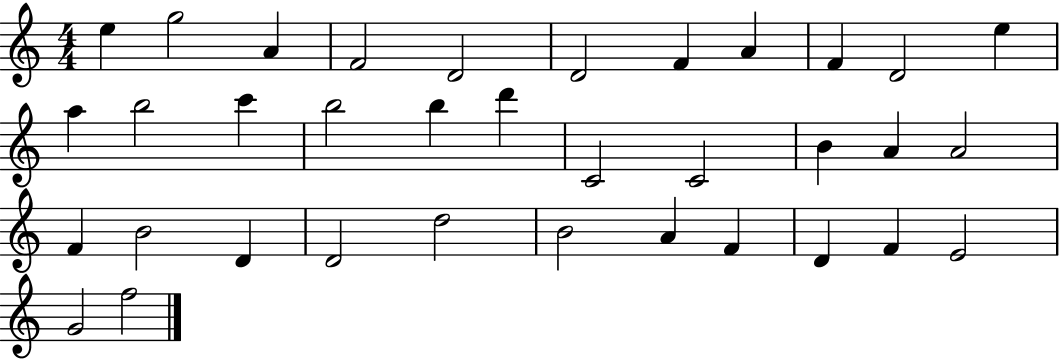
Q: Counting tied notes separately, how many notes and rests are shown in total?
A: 35